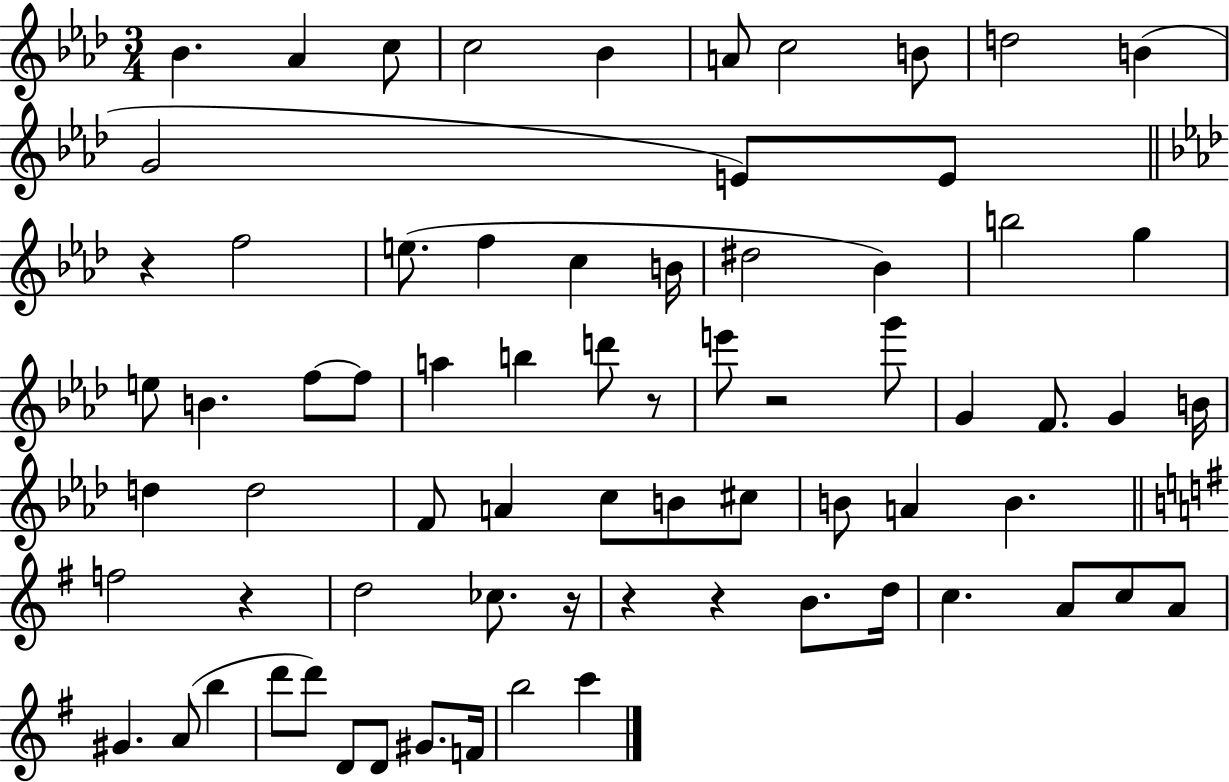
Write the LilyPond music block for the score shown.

{
  \clef treble
  \numericTimeSignature
  \time 3/4
  \key aes \major
  bes'4. aes'4 c''8 | c''2 bes'4 | a'8 c''2 b'8 | d''2 b'4( | \break g'2 e'8) e'8 | \bar "||" \break \key aes \major r4 f''2 | e''8.( f''4 c''4 b'16 | dis''2 bes'4) | b''2 g''4 | \break e''8 b'4. f''8~ f''8 | a''4 b''4 d'''8 r8 | e'''8 r2 g'''8 | g'4 f'8. g'4 b'16 | \break d''4 d''2 | f'8 a'4 c''8 b'8 cis''8 | b'8 a'4 b'4. | \bar "||" \break \key g \major f''2 r4 | d''2 ces''8. r16 | r4 r4 b'8. d''16 | c''4. a'8 c''8 a'8 | \break gis'4. a'8( b''4 | d'''8 d'''8) d'8 d'8 gis'8. f'16 | b''2 c'''4 | \bar "|."
}